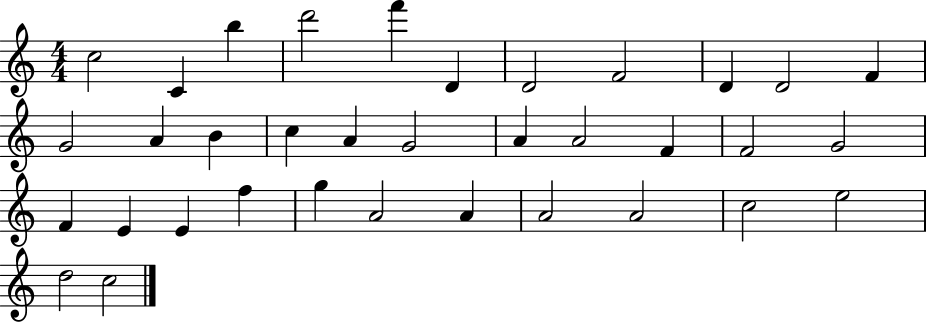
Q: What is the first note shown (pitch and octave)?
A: C5